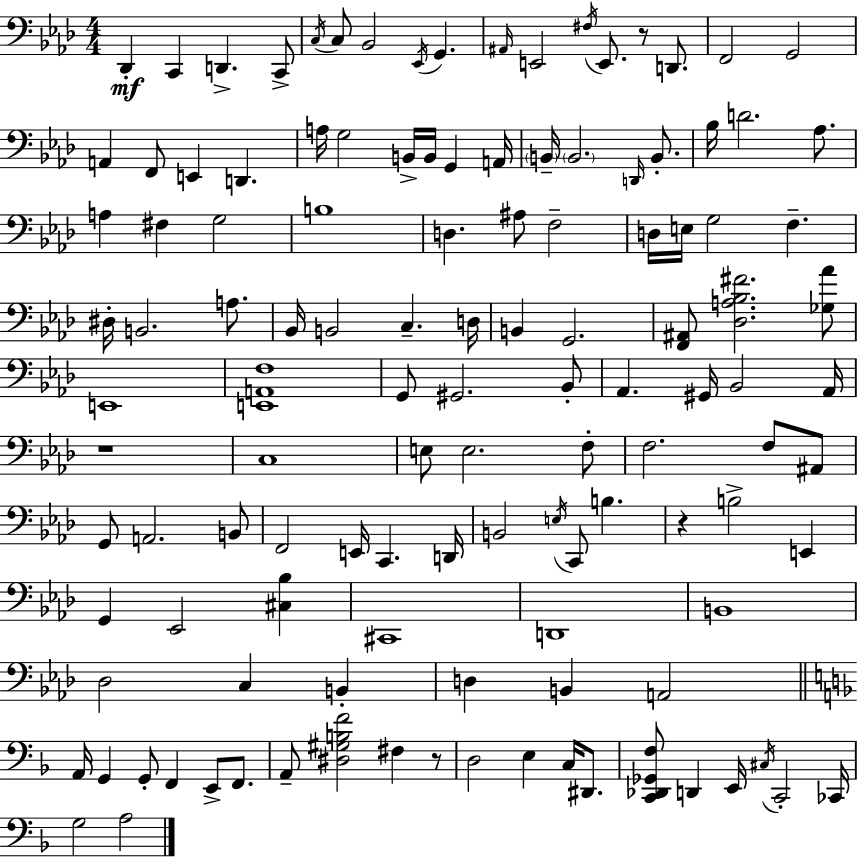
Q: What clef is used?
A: bass